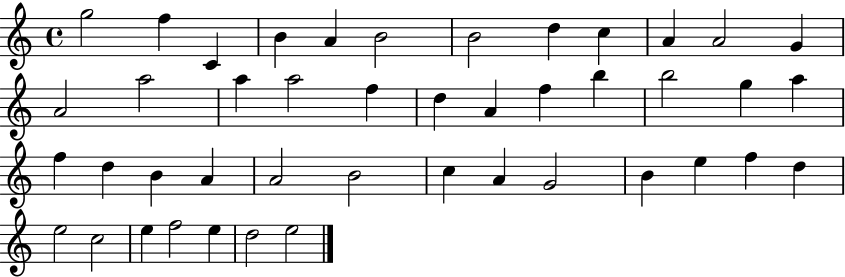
G5/h F5/q C4/q B4/q A4/q B4/h B4/h D5/q C5/q A4/q A4/h G4/q A4/h A5/h A5/q A5/h F5/q D5/q A4/q F5/q B5/q B5/h G5/q A5/q F5/q D5/q B4/q A4/q A4/h B4/h C5/q A4/q G4/h B4/q E5/q F5/q D5/q E5/h C5/h E5/q F5/h E5/q D5/h E5/h